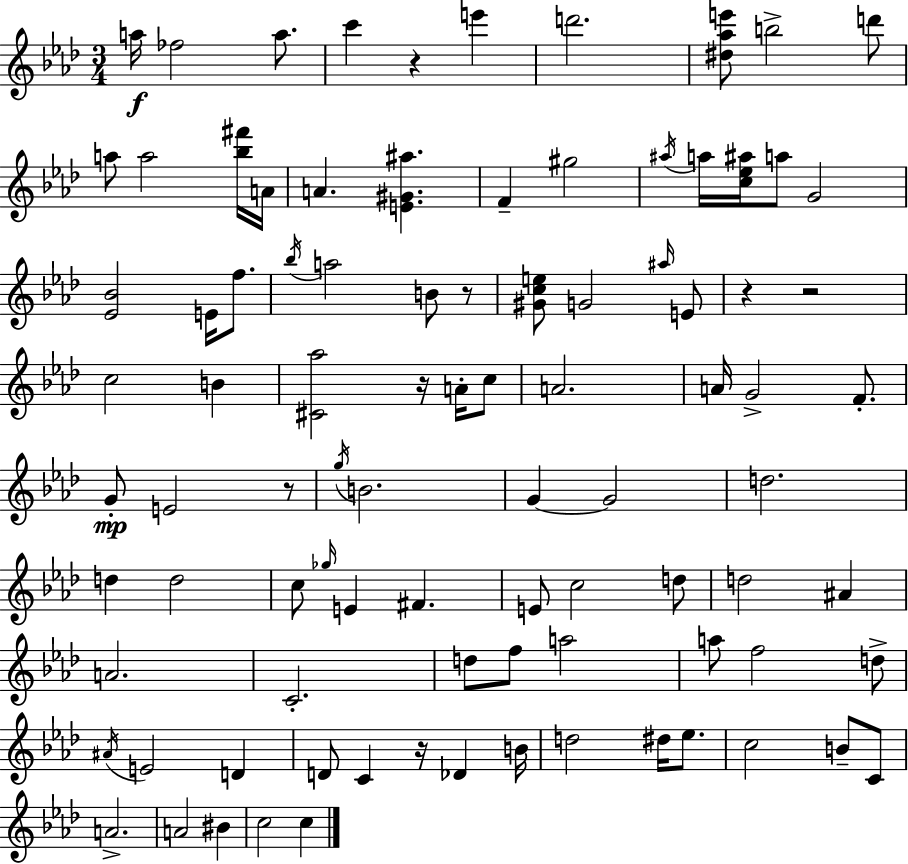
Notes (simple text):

A5/s Fb5/h A5/e. C6/q R/q E6/q D6/h. [D#5,Ab5,E6]/e B5/h D6/e A5/e A5/h [Bb5,F#6]/s A4/s A4/q. [E4,G#4,A#5]/q. F4/q G#5/h {A#5/s} A5/s [C5,Eb5,A#5]/s A5/e G4/h [Eb4,Bb4]/h E4/s F5/e. {Bb5/s} A5/h B4/e R/e [G#4,C5,E5]/e G4/h {A#5/s} E4/e R/q R/h C5/h B4/q [C#4,Ab5]/h R/s A4/s C5/e A4/h. A4/s G4/h F4/e. G4/e E4/h R/e {G5/s} B4/h. G4/q G4/h D5/h. D5/q D5/h C5/e {Gb5/s} E4/q F#4/q. E4/e C5/h D5/e D5/h A#4/q A4/h. C4/h. D5/e F5/e A5/h A5/e F5/h D5/e {A#4/s} E4/h D4/q D4/e C4/q R/s Db4/q B4/s D5/h D#5/s Eb5/e. C5/h B4/e C4/e A4/h. A4/h B#4/q C5/h C5/q